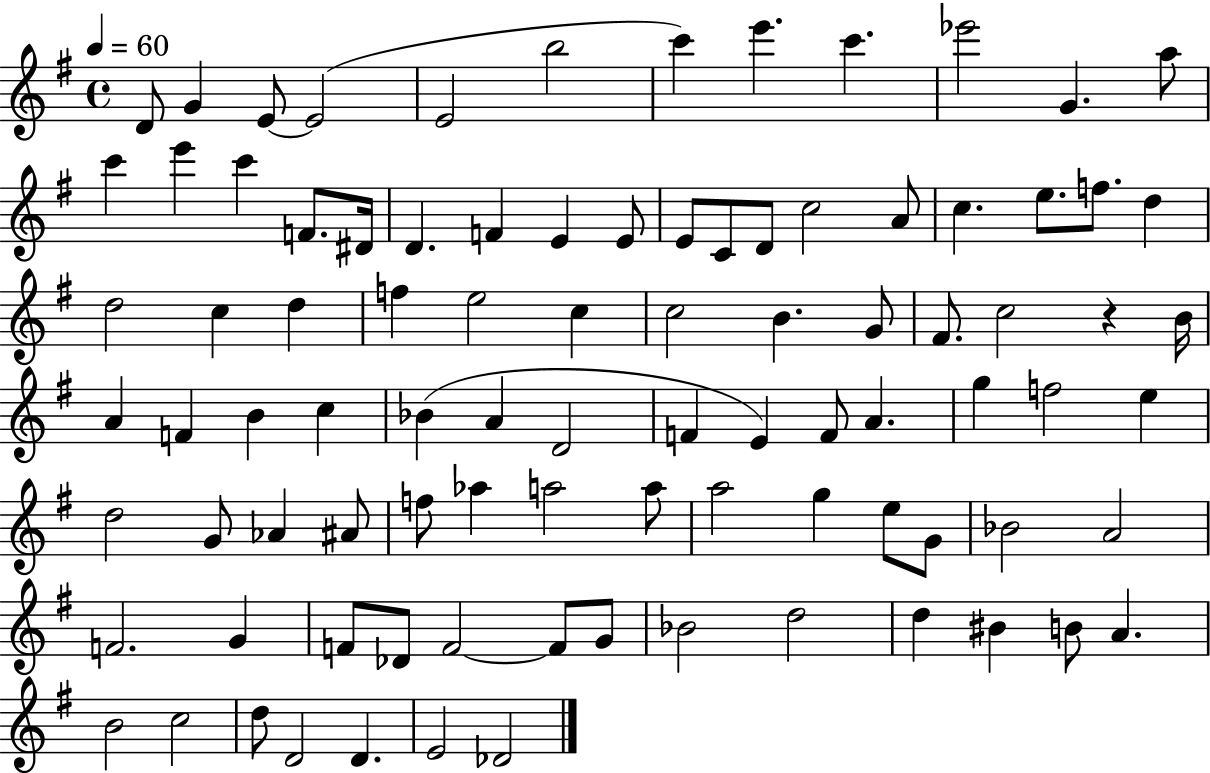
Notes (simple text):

D4/e G4/q E4/e E4/h E4/h B5/h C6/q E6/q. C6/q. Eb6/h G4/q. A5/e C6/q E6/q C6/q F4/e. D#4/s D4/q. F4/q E4/q E4/e E4/e C4/e D4/e C5/h A4/e C5/q. E5/e. F5/e. D5/q D5/h C5/q D5/q F5/q E5/h C5/q C5/h B4/q. G4/e F#4/e. C5/h R/q B4/s A4/q F4/q B4/q C5/q Bb4/q A4/q D4/h F4/q E4/q F4/e A4/q. G5/q F5/h E5/q D5/h G4/e Ab4/q A#4/e F5/e Ab5/q A5/h A5/e A5/h G5/q E5/e G4/e Bb4/h A4/h F4/h. G4/q F4/e Db4/e F4/h F4/e G4/e Bb4/h D5/h D5/q B#4/q B4/e A4/q. B4/h C5/h D5/e D4/h D4/q. E4/h Db4/h